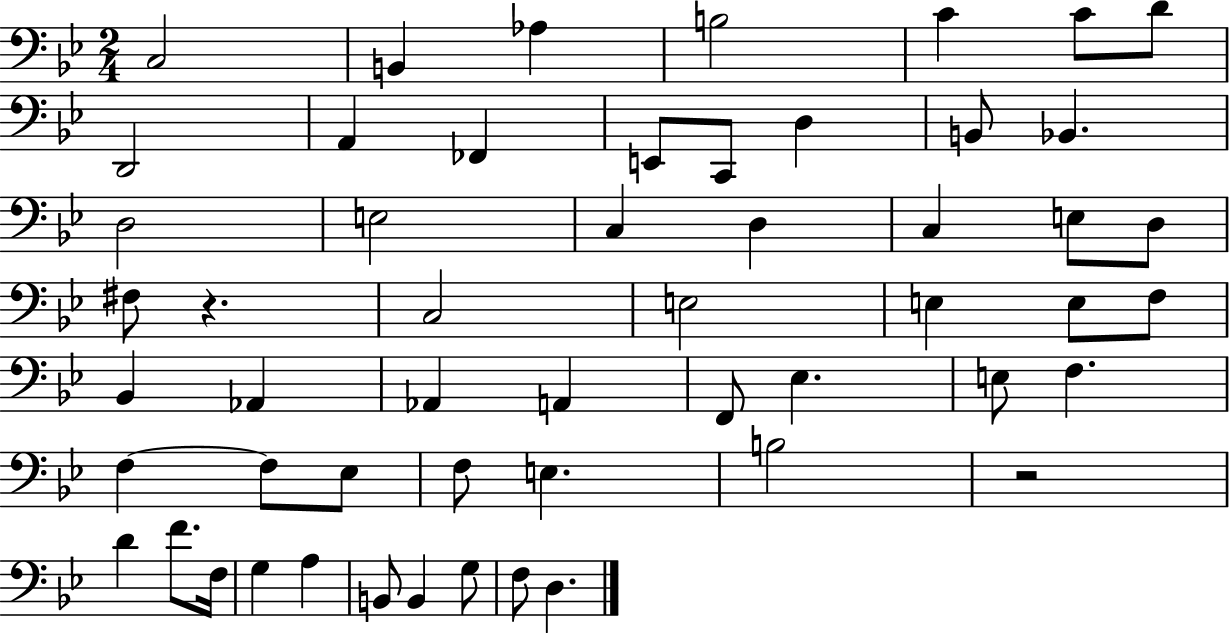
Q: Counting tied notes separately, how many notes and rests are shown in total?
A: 54